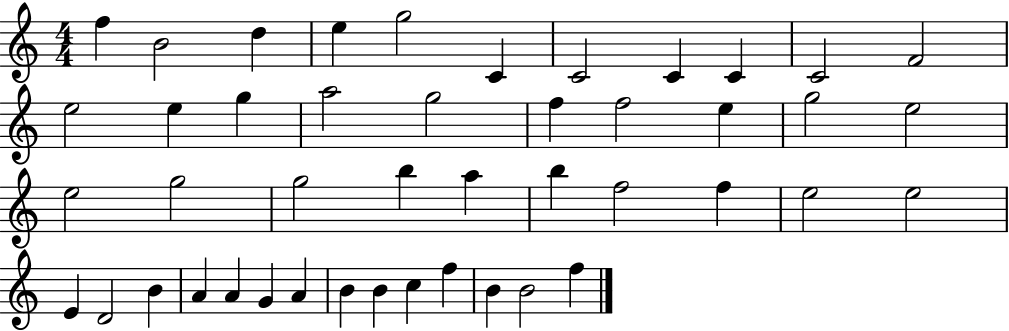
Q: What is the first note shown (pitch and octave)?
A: F5